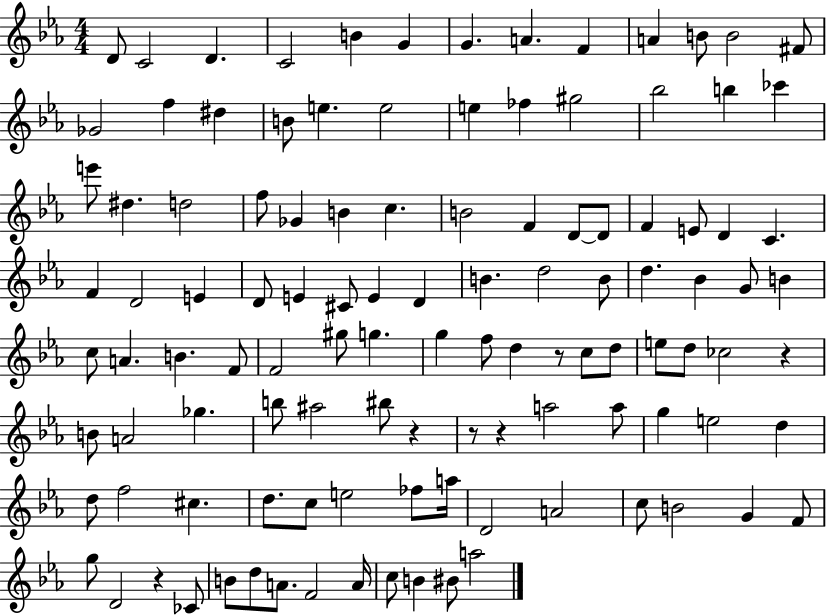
{
  \clef treble
  \numericTimeSignature
  \time 4/4
  \key ees \major
  d'8 c'2 d'4. | c'2 b'4 g'4 | g'4. a'4. f'4 | a'4 b'8 b'2 fis'8 | \break ges'2 f''4 dis''4 | b'8 e''4. e''2 | e''4 fes''4 gis''2 | bes''2 b''4 ces'''4 | \break e'''8 dis''4. d''2 | f''8 ges'4 b'4 c''4. | b'2 f'4 d'8~ d'8 | f'4 e'8 d'4 c'4. | \break f'4 d'2 e'4 | d'8 e'4 cis'8 e'4 d'4 | b'4. d''2 b'8 | d''4. bes'4 g'8 b'4 | \break c''8 a'4. b'4. f'8 | f'2 gis''8 g''4. | g''4 f''8 d''4 r8 c''8 d''8 | e''8 d''8 ces''2 r4 | \break b'8 a'2 ges''4. | b''8 ais''2 bis''8 r4 | r8 r4 a''2 a''8 | g''4 e''2 d''4 | \break d''8 f''2 cis''4. | d''8. c''8 e''2 fes''8 a''16 | d'2 a'2 | c''8 b'2 g'4 f'8 | \break g''8 d'2 r4 ces'8 | b'8 d''8 a'8. f'2 a'16 | c''8 b'4 bis'8 a''2 | \bar "|."
}